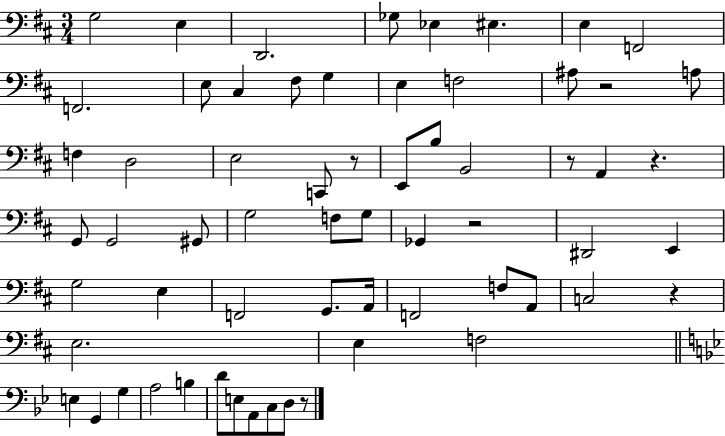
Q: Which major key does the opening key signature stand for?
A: D major